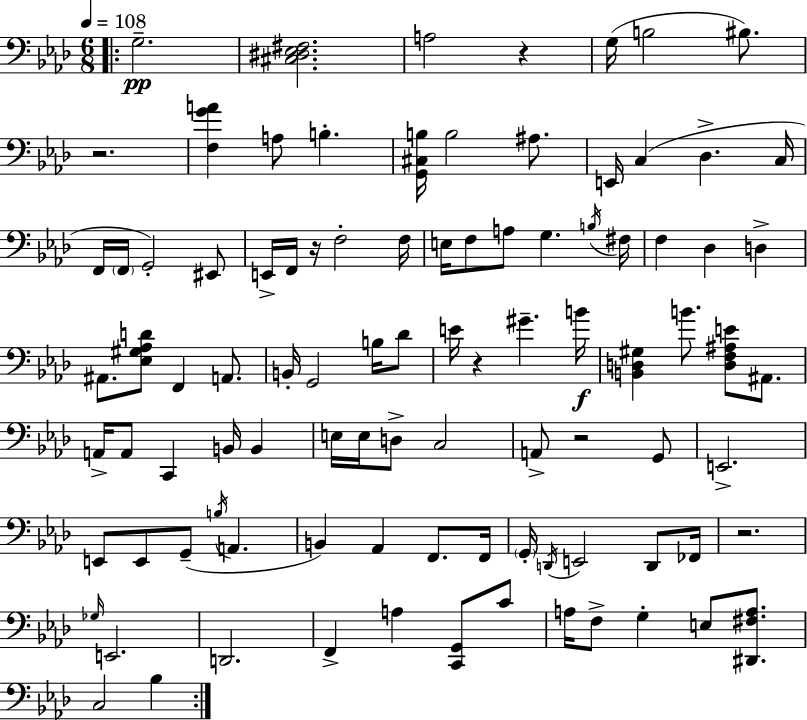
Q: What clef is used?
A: bass